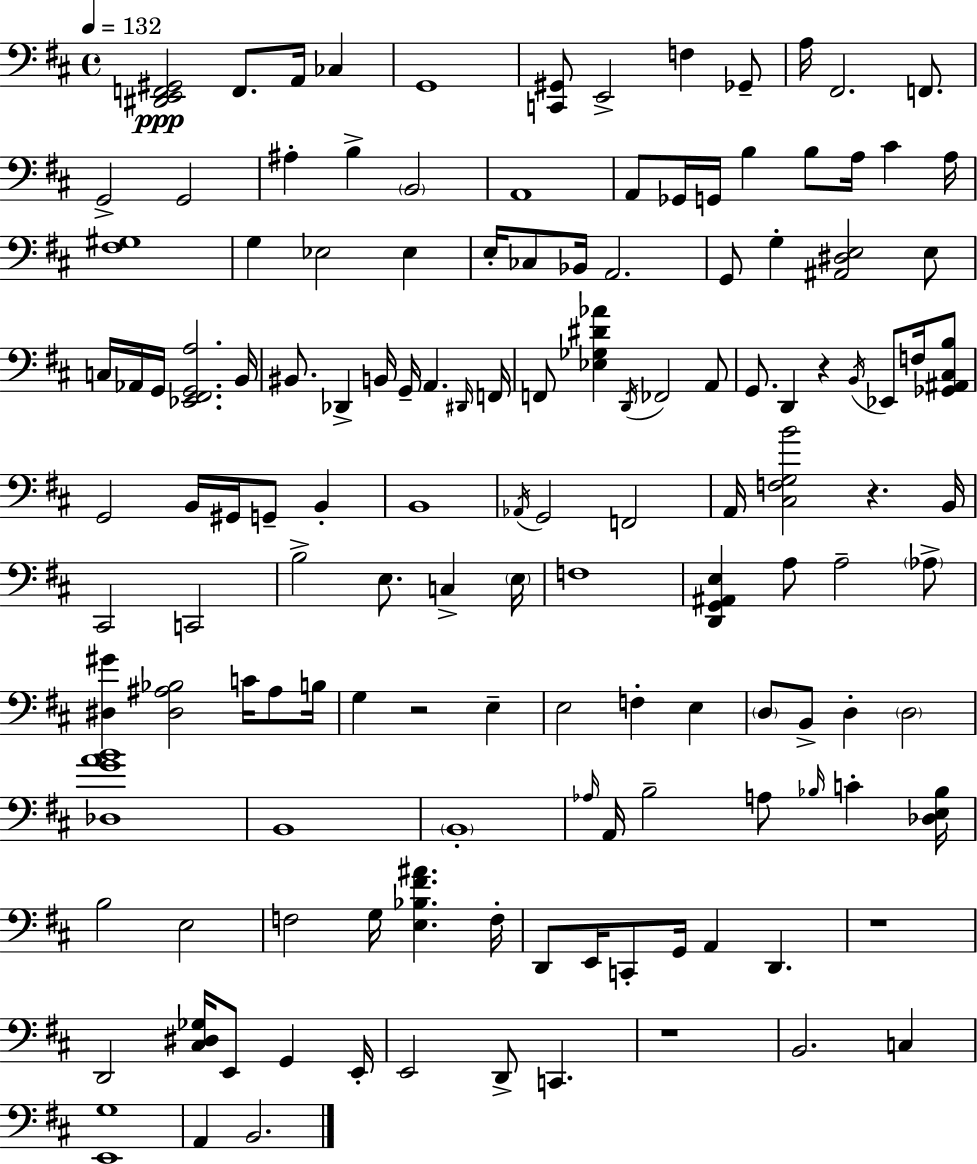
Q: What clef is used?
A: bass